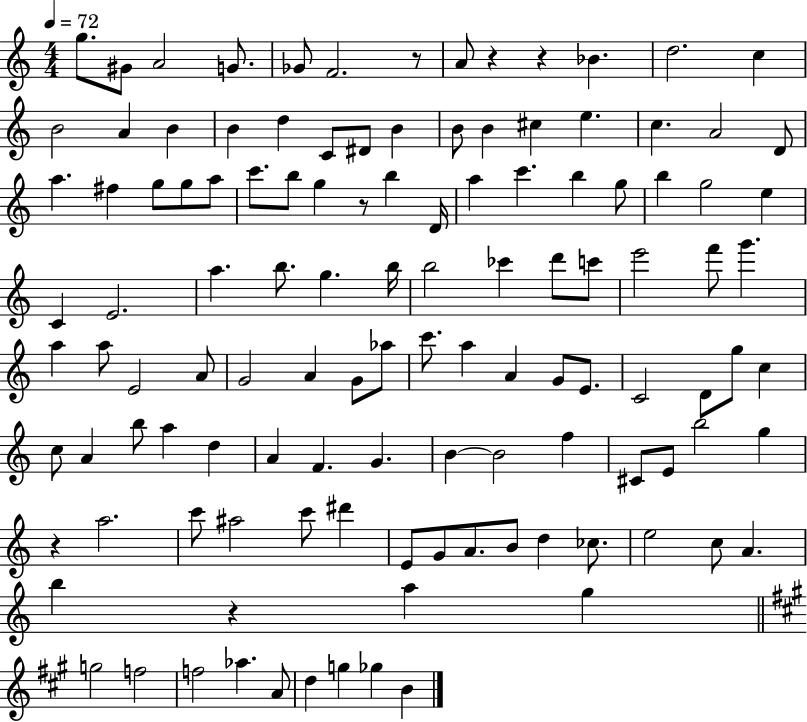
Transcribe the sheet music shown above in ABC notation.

X:1
T:
M:4/4
L:1/8
Q:1/4=72
K:C
g3/2 ^G A4 =G3/2 | _G F6 z | A z2 z2 _B3 | d6 c2 |
B4 A2 B2 | B2 d2 C ^D B2 | B B2 ^c2 e3 | c3 A4 D |
a3 ^f2 g g a | c'3/2 b g2 z b2 D/2 | a2 c'3 b2 g | b2 g4 e2 |
C2 E6 | a3 b3/2 g3 b/2 | b4 _c'2 d' =c' | e'4 f' g'3 |
a2 a E4 A | G4 A2 G _a | c'3/2 a2 A2 G E3/2 | C4 D g c2 |
c A2 b a2 d2 | A2 F3 G3 | B2- B4 f2 | ^C E b4 g2 |
z2 a6 | c' ^a4 c' ^d'2 | E G A3/2 B d2 _c3/2 | e4 c A3 |
b2 z2 a2 g2 ||
K:A
=g4 =f4 | =f4 _a3 =A | d2 =g2 _g2 B2 |]